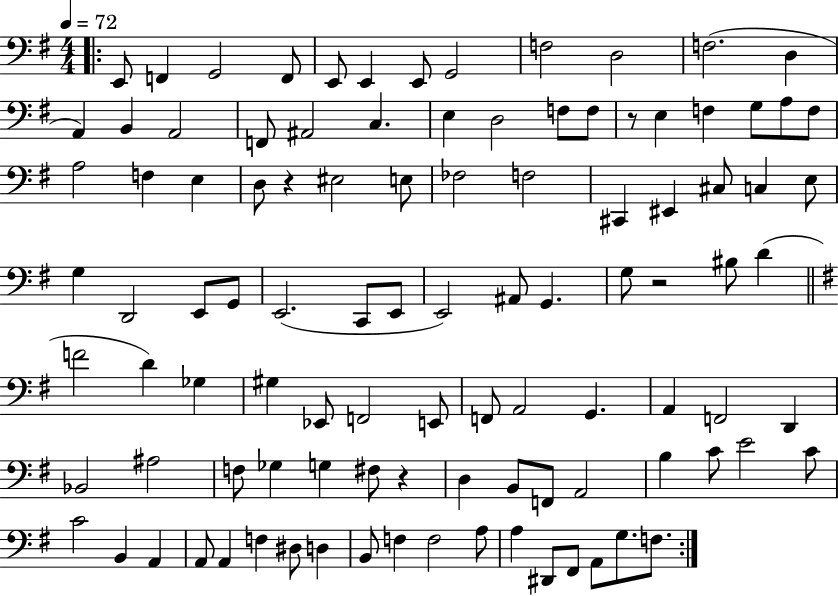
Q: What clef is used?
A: bass